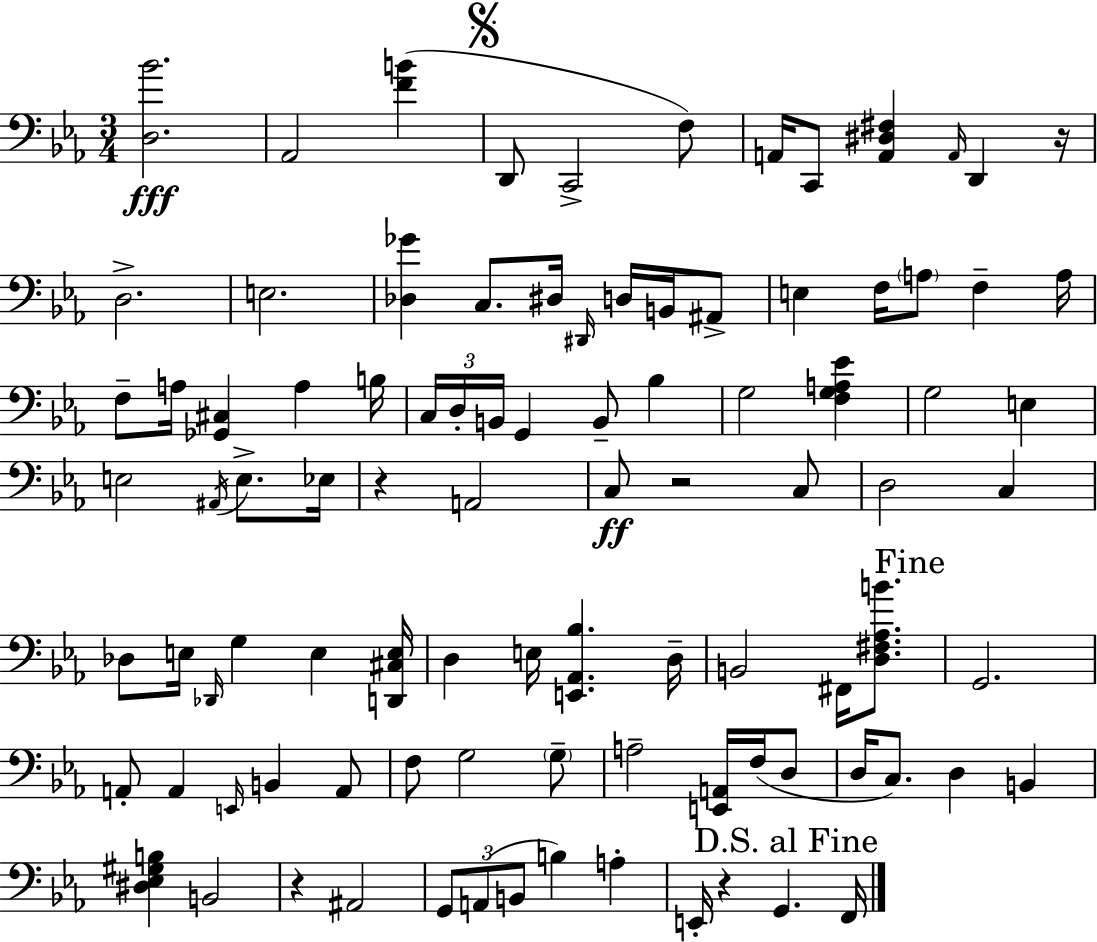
[D3,Bb4]/h. Ab2/h [F4,B4]/q D2/e C2/h F3/e A2/s C2/e [A2,D#3,F#3]/q {A2/s} D2/q R/s D3/h. E3/h. [Db3,Gb4]/q C3/e. D#3/s {D#2/s} D3/s B2/s A#2/e E3/q F3/s A3/e F3/q A3/s F3/e A3/s [Gb2,C#3]/q A3/q B3/s 3(C3/s D3/s B2/s) G2/q B2/e Bb3/q G3/h [F3,G3,A3,Eb4]/q G3/h E3/q E3/h {A#2/s} E3/e. Eb3/s R/q A2/h C3/e R/h C3/e D3/h C3/q Db3/e E3/s {Db2/s} G3/q E3/q [D2,C#3,E3]/s D3/q E3/s [E2,Ab2,Bb3]/q. D3/s B2/h F#2/s [D3,F#3,Ab3,B4]/e. G2/h. A2/e A2/q {E2/s} B2/q A2/e F3/e G3/h G3/e A3/h [E2,A2]/s F3/s D3/e D3/s C3/e. D3/q B2/q [D#3,Eb3,G#3,B3]/q B2/h R/q A#2/h 3(G2/e A2/e B2/e) B3/q A3/q E2/s R/q G2/q. F2/s